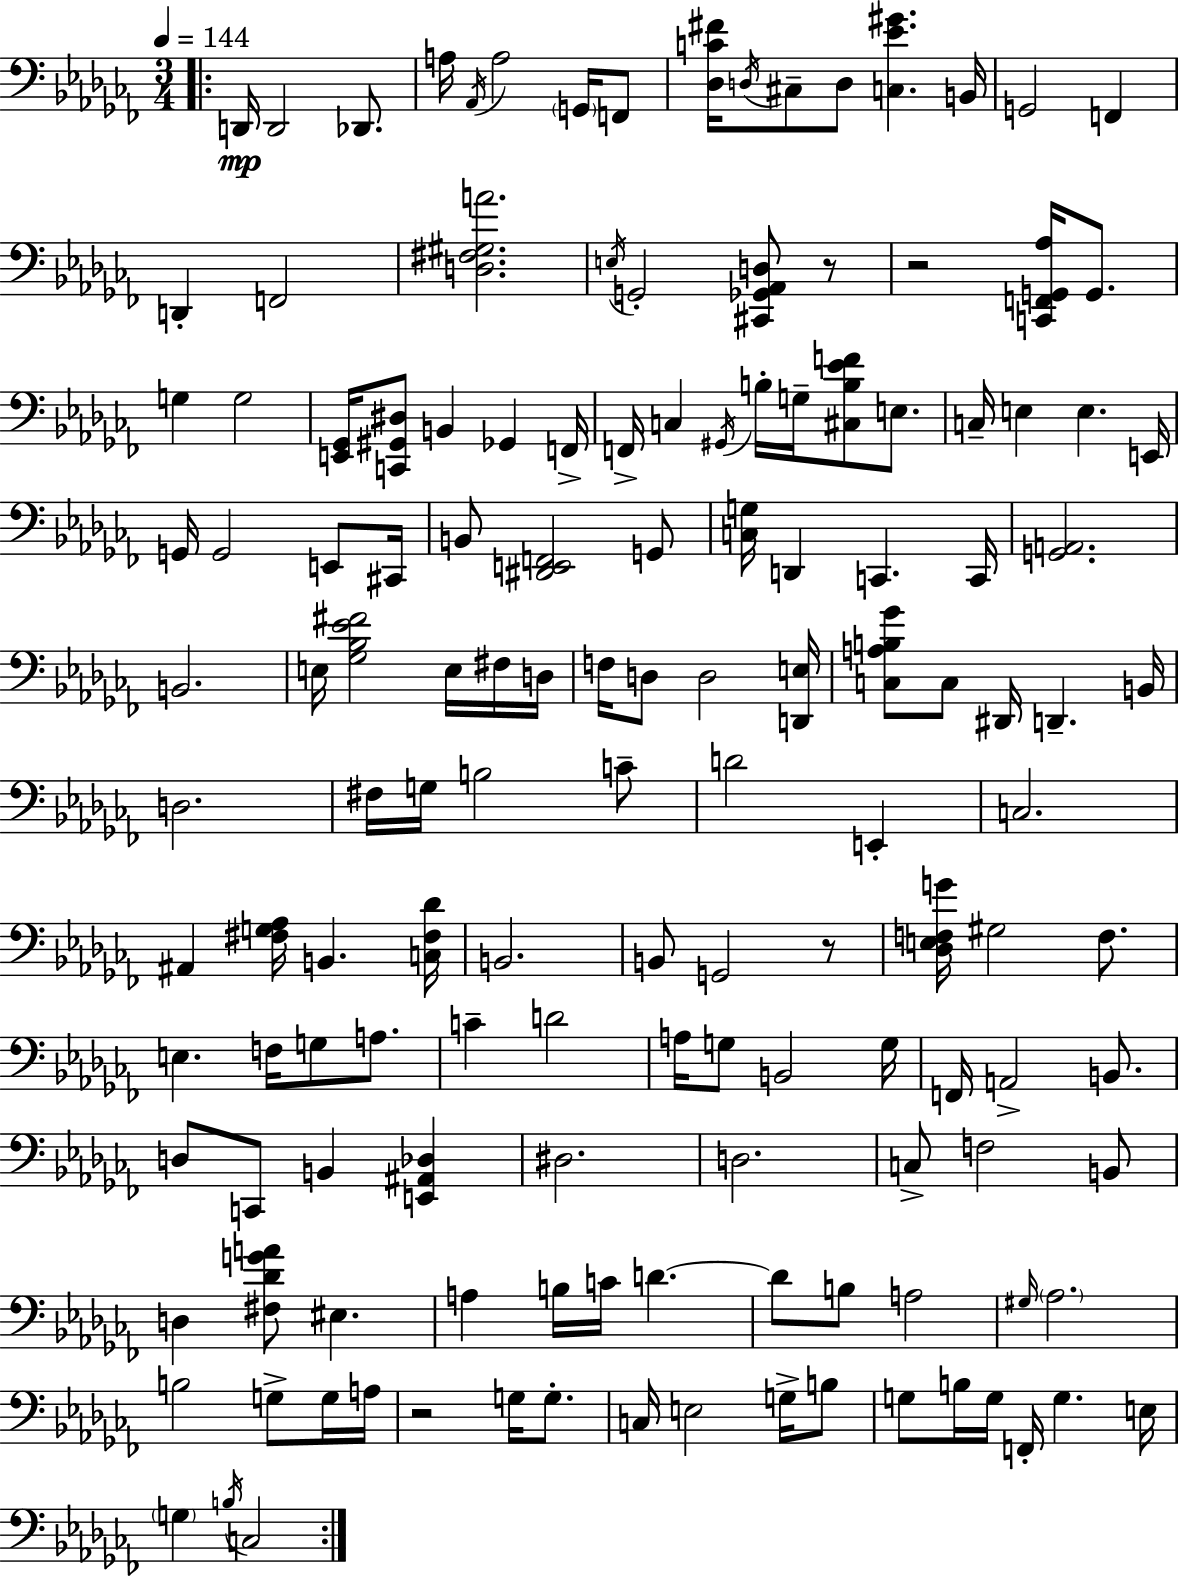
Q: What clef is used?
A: bass